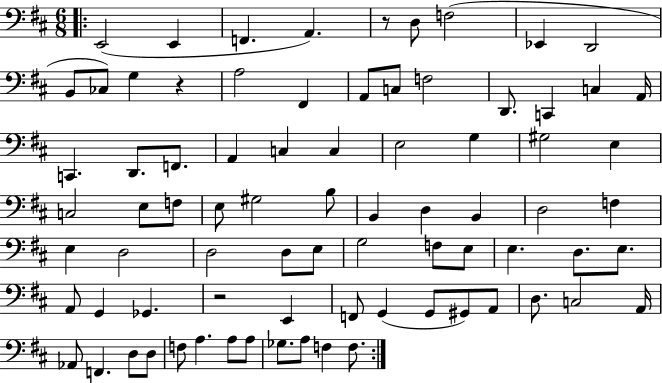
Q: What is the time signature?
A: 6/8